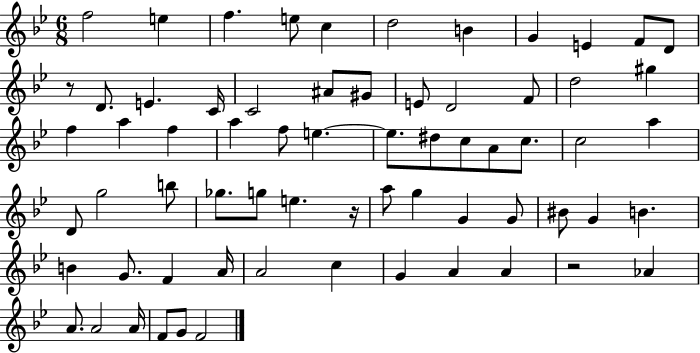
{
  \clef treble
  \numericTimeSignature
  \time 6/8
  \key bes \major
  f''2 e''4 | f''4. e''8 c''4 | d''2 b'4 | g'4 e'4 f'8 d'8 | \break r8 d'8. e'4. c'16 | c'2 ais'8 gis'8 | e'8 d'2 f'8 | d''2 gis''4 | \break f''4 a''4 f''4 | a''4 f''8 e''4.~ | e''8. dis''8 c''8 a'8 c''8. | c''2 a''4 | \break d'8 g''2 b''8 | ges''8. g''8 e''4. r16 | a''8 g''4 g'4 g'8 | bis'8 g'4 b'4. | \break b'4 g'8. f'4 a'16 | a'2 c''4 | g'4 a'4 a'4 | r2 aes'4 | \break a'8. a'2 a'16 | f'8 g'8 f'2 | \bar "|."
}